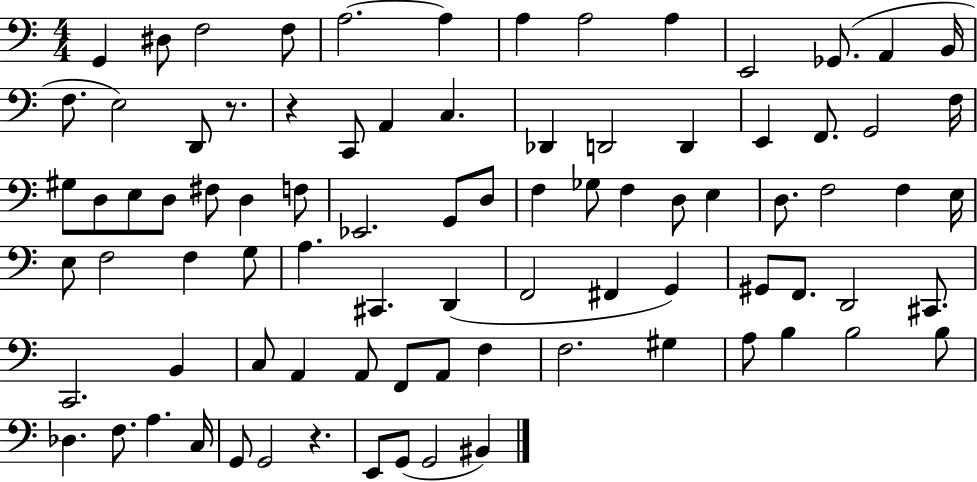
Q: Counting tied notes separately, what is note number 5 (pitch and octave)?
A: A3